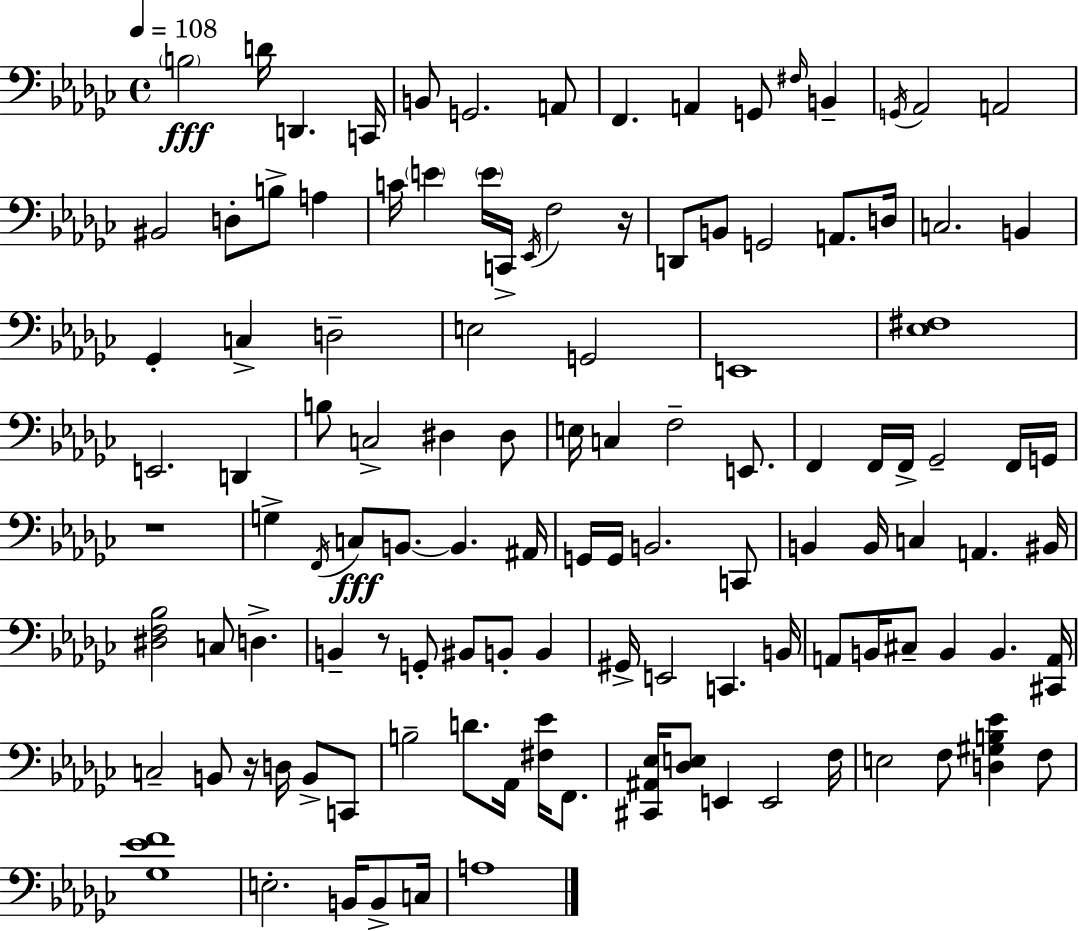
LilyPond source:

{
  \clef bass
  \time 4/4
  \defaultTimeSignature
  \key ees \minor
  \tempo 4 = 108
  \parenthesize b2\fff d'16 d,4. c,16 | b,8 g,2. a,8 | f,4. a,4 g,8 \grace { fis16 } b,4-- | \acciaccatura { g,16 } aes,2 a,2 | \break bis,2 d8-. b8-> a4 | c'16 \parenthesize e'4 \parenthesize e'16 c,16-> \acciaccatura { ees,16 } f2 r16 | d,8 b,8 g,2 a,8. d16 | c2. b,4 | \break ges,4-. c4-> d2-- | e2 g,2 | e,1 | <ees fis>1 | \break e,2. d,4 | b8 c2-> dis4 dis8 | e16 c4 f2-- e,8. | f,4 f,16 f,16-> ges,2-- f,16 g,16 | \break r1 | g4-> \acciaccatura { f,16 }\fff c8 b,8.~ b,4. ais,16 | g,16 g,16 b,2. c,8 | b,4 b,16 c4 a,4. bis,16 | \break <dis f bes>2 c8 d4.-> | b,4-- r8 g,8-. bis,8 b,8-. b,4 | gis,16-> e,2 c,4. b,16 | a,8 b,16 cis8-- b,4 b,4. <cis, a,>16 | \break c2-- b,8 r16 d16 b,8-> c,8 | b2-- d'8. aes,16 <fis ees'>16 f,8. | <cis, ais, ees>16 <des e>8 e,4 e,2 f16 | e2 f8 <d gis b ees'>4 f8 | \break <ges ees' f'>1 | e2.-. b,16 b,8-> c16 | a1 | \bar "|."
}